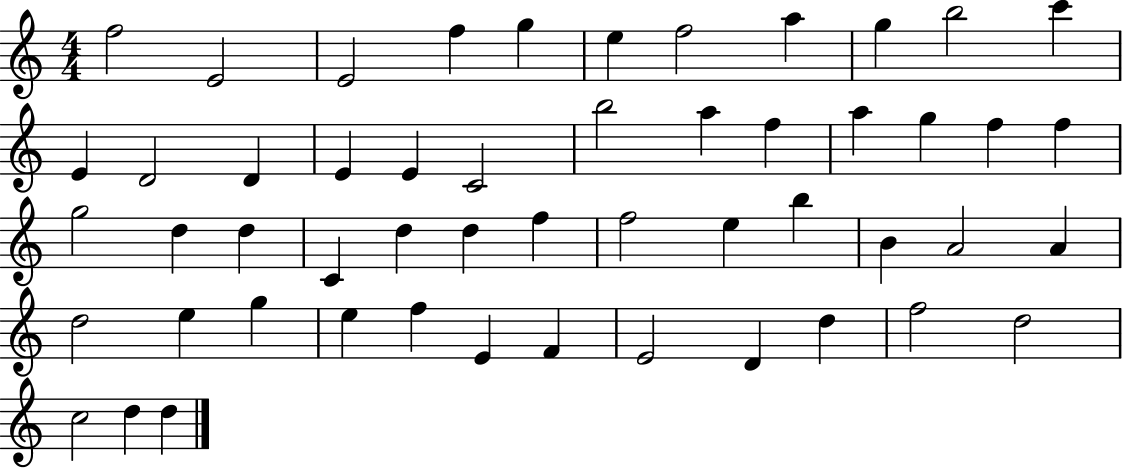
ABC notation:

X:1
T:
M:4/4
L:1/8
K:C
f4 E4 | E4 f2 g2 | e2 f4 a2 | g2 b4 c'2 |
E2 D4 D2 | E2 E2 C4 | b4 a2 f2 | a2 g2 f2 f2 |
g4 d2 d2 | C2 d2 d2 f2 | f4 e2 b2 | B2 A4 A2 |
d4 e2 g2 | e2 f2 E2 F2 | E4 D2 d2 | f4 d4 |
c4 d2 d2 |]